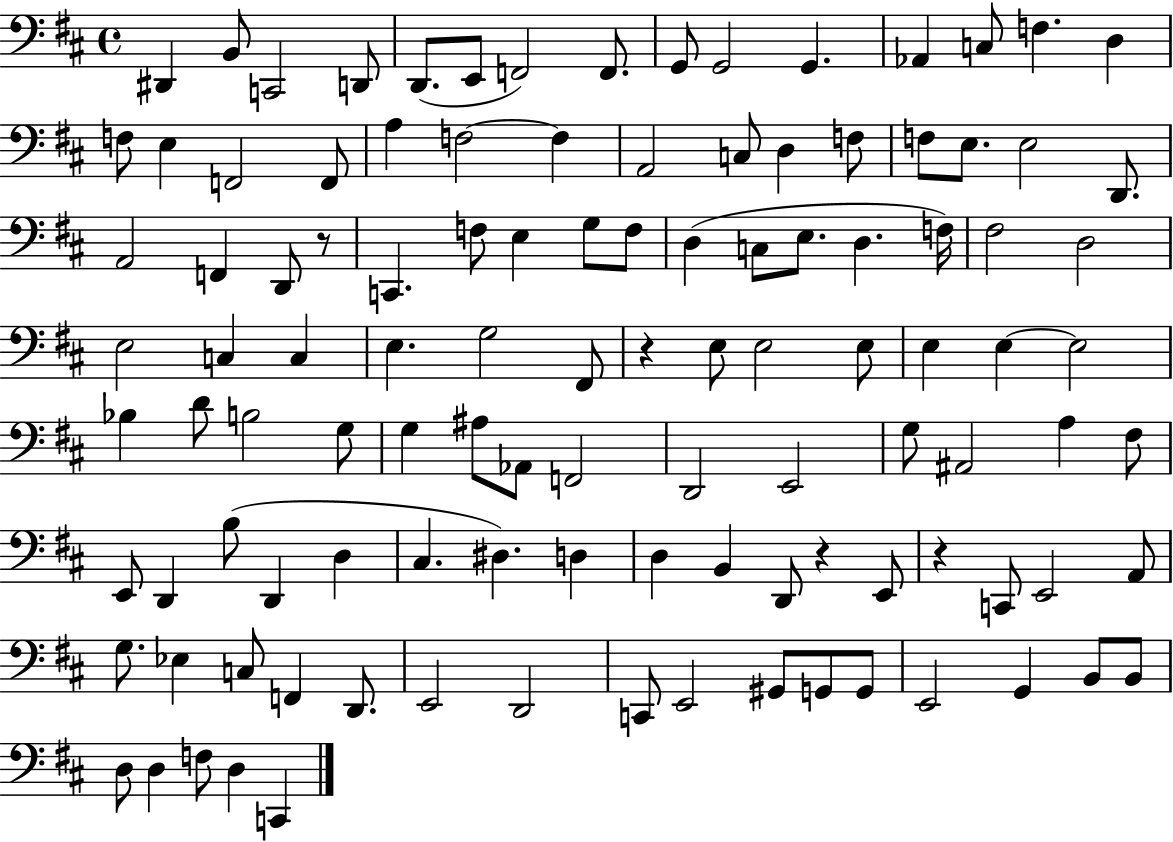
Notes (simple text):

D#2/q B2/e C2/h D2/e D2/e. E2/e F2/h F2/e. G2/e G2/h G2/q. Ab2/q C3/e F3/q. D3/q F3/e E3/q F2/h F2/e A3/q F3/h F3/q A2/h C3/e D3/q F3/e F3/e E3/e. E3/h D2/e. A2/h F2/q D2/e R/e C2/q. F3/e E3/q G3/e F3/e D3/q C3/e E3/e. D3/q. F3/s F#3/h D3/h E3/h C3/q C3/q E3/q. G3/h F#2/e R/q E3/e E3/h E3/e E3/q E3/q E3/h Bb3/q D4/e B3/h G3/e G3/q A#3/e Ab2/e F2/h D2/h E2/h G3/e A#2/h A3/q F#3/e E2/e D2/q B3/e D2/q D3/q C#3/q. D#3/q. D3/q D3/q B2/q D2/e R/q E2/e R/q C2/e E2/h A2/e G3/e. Eb3/q C3/e F2/q D2/e. E2/h D2/h C2/e E2/h G#2/e G2/e G2/e E2/h G2/q B2/e B2/e D3/e D3/q F3/e D3/q C2/q